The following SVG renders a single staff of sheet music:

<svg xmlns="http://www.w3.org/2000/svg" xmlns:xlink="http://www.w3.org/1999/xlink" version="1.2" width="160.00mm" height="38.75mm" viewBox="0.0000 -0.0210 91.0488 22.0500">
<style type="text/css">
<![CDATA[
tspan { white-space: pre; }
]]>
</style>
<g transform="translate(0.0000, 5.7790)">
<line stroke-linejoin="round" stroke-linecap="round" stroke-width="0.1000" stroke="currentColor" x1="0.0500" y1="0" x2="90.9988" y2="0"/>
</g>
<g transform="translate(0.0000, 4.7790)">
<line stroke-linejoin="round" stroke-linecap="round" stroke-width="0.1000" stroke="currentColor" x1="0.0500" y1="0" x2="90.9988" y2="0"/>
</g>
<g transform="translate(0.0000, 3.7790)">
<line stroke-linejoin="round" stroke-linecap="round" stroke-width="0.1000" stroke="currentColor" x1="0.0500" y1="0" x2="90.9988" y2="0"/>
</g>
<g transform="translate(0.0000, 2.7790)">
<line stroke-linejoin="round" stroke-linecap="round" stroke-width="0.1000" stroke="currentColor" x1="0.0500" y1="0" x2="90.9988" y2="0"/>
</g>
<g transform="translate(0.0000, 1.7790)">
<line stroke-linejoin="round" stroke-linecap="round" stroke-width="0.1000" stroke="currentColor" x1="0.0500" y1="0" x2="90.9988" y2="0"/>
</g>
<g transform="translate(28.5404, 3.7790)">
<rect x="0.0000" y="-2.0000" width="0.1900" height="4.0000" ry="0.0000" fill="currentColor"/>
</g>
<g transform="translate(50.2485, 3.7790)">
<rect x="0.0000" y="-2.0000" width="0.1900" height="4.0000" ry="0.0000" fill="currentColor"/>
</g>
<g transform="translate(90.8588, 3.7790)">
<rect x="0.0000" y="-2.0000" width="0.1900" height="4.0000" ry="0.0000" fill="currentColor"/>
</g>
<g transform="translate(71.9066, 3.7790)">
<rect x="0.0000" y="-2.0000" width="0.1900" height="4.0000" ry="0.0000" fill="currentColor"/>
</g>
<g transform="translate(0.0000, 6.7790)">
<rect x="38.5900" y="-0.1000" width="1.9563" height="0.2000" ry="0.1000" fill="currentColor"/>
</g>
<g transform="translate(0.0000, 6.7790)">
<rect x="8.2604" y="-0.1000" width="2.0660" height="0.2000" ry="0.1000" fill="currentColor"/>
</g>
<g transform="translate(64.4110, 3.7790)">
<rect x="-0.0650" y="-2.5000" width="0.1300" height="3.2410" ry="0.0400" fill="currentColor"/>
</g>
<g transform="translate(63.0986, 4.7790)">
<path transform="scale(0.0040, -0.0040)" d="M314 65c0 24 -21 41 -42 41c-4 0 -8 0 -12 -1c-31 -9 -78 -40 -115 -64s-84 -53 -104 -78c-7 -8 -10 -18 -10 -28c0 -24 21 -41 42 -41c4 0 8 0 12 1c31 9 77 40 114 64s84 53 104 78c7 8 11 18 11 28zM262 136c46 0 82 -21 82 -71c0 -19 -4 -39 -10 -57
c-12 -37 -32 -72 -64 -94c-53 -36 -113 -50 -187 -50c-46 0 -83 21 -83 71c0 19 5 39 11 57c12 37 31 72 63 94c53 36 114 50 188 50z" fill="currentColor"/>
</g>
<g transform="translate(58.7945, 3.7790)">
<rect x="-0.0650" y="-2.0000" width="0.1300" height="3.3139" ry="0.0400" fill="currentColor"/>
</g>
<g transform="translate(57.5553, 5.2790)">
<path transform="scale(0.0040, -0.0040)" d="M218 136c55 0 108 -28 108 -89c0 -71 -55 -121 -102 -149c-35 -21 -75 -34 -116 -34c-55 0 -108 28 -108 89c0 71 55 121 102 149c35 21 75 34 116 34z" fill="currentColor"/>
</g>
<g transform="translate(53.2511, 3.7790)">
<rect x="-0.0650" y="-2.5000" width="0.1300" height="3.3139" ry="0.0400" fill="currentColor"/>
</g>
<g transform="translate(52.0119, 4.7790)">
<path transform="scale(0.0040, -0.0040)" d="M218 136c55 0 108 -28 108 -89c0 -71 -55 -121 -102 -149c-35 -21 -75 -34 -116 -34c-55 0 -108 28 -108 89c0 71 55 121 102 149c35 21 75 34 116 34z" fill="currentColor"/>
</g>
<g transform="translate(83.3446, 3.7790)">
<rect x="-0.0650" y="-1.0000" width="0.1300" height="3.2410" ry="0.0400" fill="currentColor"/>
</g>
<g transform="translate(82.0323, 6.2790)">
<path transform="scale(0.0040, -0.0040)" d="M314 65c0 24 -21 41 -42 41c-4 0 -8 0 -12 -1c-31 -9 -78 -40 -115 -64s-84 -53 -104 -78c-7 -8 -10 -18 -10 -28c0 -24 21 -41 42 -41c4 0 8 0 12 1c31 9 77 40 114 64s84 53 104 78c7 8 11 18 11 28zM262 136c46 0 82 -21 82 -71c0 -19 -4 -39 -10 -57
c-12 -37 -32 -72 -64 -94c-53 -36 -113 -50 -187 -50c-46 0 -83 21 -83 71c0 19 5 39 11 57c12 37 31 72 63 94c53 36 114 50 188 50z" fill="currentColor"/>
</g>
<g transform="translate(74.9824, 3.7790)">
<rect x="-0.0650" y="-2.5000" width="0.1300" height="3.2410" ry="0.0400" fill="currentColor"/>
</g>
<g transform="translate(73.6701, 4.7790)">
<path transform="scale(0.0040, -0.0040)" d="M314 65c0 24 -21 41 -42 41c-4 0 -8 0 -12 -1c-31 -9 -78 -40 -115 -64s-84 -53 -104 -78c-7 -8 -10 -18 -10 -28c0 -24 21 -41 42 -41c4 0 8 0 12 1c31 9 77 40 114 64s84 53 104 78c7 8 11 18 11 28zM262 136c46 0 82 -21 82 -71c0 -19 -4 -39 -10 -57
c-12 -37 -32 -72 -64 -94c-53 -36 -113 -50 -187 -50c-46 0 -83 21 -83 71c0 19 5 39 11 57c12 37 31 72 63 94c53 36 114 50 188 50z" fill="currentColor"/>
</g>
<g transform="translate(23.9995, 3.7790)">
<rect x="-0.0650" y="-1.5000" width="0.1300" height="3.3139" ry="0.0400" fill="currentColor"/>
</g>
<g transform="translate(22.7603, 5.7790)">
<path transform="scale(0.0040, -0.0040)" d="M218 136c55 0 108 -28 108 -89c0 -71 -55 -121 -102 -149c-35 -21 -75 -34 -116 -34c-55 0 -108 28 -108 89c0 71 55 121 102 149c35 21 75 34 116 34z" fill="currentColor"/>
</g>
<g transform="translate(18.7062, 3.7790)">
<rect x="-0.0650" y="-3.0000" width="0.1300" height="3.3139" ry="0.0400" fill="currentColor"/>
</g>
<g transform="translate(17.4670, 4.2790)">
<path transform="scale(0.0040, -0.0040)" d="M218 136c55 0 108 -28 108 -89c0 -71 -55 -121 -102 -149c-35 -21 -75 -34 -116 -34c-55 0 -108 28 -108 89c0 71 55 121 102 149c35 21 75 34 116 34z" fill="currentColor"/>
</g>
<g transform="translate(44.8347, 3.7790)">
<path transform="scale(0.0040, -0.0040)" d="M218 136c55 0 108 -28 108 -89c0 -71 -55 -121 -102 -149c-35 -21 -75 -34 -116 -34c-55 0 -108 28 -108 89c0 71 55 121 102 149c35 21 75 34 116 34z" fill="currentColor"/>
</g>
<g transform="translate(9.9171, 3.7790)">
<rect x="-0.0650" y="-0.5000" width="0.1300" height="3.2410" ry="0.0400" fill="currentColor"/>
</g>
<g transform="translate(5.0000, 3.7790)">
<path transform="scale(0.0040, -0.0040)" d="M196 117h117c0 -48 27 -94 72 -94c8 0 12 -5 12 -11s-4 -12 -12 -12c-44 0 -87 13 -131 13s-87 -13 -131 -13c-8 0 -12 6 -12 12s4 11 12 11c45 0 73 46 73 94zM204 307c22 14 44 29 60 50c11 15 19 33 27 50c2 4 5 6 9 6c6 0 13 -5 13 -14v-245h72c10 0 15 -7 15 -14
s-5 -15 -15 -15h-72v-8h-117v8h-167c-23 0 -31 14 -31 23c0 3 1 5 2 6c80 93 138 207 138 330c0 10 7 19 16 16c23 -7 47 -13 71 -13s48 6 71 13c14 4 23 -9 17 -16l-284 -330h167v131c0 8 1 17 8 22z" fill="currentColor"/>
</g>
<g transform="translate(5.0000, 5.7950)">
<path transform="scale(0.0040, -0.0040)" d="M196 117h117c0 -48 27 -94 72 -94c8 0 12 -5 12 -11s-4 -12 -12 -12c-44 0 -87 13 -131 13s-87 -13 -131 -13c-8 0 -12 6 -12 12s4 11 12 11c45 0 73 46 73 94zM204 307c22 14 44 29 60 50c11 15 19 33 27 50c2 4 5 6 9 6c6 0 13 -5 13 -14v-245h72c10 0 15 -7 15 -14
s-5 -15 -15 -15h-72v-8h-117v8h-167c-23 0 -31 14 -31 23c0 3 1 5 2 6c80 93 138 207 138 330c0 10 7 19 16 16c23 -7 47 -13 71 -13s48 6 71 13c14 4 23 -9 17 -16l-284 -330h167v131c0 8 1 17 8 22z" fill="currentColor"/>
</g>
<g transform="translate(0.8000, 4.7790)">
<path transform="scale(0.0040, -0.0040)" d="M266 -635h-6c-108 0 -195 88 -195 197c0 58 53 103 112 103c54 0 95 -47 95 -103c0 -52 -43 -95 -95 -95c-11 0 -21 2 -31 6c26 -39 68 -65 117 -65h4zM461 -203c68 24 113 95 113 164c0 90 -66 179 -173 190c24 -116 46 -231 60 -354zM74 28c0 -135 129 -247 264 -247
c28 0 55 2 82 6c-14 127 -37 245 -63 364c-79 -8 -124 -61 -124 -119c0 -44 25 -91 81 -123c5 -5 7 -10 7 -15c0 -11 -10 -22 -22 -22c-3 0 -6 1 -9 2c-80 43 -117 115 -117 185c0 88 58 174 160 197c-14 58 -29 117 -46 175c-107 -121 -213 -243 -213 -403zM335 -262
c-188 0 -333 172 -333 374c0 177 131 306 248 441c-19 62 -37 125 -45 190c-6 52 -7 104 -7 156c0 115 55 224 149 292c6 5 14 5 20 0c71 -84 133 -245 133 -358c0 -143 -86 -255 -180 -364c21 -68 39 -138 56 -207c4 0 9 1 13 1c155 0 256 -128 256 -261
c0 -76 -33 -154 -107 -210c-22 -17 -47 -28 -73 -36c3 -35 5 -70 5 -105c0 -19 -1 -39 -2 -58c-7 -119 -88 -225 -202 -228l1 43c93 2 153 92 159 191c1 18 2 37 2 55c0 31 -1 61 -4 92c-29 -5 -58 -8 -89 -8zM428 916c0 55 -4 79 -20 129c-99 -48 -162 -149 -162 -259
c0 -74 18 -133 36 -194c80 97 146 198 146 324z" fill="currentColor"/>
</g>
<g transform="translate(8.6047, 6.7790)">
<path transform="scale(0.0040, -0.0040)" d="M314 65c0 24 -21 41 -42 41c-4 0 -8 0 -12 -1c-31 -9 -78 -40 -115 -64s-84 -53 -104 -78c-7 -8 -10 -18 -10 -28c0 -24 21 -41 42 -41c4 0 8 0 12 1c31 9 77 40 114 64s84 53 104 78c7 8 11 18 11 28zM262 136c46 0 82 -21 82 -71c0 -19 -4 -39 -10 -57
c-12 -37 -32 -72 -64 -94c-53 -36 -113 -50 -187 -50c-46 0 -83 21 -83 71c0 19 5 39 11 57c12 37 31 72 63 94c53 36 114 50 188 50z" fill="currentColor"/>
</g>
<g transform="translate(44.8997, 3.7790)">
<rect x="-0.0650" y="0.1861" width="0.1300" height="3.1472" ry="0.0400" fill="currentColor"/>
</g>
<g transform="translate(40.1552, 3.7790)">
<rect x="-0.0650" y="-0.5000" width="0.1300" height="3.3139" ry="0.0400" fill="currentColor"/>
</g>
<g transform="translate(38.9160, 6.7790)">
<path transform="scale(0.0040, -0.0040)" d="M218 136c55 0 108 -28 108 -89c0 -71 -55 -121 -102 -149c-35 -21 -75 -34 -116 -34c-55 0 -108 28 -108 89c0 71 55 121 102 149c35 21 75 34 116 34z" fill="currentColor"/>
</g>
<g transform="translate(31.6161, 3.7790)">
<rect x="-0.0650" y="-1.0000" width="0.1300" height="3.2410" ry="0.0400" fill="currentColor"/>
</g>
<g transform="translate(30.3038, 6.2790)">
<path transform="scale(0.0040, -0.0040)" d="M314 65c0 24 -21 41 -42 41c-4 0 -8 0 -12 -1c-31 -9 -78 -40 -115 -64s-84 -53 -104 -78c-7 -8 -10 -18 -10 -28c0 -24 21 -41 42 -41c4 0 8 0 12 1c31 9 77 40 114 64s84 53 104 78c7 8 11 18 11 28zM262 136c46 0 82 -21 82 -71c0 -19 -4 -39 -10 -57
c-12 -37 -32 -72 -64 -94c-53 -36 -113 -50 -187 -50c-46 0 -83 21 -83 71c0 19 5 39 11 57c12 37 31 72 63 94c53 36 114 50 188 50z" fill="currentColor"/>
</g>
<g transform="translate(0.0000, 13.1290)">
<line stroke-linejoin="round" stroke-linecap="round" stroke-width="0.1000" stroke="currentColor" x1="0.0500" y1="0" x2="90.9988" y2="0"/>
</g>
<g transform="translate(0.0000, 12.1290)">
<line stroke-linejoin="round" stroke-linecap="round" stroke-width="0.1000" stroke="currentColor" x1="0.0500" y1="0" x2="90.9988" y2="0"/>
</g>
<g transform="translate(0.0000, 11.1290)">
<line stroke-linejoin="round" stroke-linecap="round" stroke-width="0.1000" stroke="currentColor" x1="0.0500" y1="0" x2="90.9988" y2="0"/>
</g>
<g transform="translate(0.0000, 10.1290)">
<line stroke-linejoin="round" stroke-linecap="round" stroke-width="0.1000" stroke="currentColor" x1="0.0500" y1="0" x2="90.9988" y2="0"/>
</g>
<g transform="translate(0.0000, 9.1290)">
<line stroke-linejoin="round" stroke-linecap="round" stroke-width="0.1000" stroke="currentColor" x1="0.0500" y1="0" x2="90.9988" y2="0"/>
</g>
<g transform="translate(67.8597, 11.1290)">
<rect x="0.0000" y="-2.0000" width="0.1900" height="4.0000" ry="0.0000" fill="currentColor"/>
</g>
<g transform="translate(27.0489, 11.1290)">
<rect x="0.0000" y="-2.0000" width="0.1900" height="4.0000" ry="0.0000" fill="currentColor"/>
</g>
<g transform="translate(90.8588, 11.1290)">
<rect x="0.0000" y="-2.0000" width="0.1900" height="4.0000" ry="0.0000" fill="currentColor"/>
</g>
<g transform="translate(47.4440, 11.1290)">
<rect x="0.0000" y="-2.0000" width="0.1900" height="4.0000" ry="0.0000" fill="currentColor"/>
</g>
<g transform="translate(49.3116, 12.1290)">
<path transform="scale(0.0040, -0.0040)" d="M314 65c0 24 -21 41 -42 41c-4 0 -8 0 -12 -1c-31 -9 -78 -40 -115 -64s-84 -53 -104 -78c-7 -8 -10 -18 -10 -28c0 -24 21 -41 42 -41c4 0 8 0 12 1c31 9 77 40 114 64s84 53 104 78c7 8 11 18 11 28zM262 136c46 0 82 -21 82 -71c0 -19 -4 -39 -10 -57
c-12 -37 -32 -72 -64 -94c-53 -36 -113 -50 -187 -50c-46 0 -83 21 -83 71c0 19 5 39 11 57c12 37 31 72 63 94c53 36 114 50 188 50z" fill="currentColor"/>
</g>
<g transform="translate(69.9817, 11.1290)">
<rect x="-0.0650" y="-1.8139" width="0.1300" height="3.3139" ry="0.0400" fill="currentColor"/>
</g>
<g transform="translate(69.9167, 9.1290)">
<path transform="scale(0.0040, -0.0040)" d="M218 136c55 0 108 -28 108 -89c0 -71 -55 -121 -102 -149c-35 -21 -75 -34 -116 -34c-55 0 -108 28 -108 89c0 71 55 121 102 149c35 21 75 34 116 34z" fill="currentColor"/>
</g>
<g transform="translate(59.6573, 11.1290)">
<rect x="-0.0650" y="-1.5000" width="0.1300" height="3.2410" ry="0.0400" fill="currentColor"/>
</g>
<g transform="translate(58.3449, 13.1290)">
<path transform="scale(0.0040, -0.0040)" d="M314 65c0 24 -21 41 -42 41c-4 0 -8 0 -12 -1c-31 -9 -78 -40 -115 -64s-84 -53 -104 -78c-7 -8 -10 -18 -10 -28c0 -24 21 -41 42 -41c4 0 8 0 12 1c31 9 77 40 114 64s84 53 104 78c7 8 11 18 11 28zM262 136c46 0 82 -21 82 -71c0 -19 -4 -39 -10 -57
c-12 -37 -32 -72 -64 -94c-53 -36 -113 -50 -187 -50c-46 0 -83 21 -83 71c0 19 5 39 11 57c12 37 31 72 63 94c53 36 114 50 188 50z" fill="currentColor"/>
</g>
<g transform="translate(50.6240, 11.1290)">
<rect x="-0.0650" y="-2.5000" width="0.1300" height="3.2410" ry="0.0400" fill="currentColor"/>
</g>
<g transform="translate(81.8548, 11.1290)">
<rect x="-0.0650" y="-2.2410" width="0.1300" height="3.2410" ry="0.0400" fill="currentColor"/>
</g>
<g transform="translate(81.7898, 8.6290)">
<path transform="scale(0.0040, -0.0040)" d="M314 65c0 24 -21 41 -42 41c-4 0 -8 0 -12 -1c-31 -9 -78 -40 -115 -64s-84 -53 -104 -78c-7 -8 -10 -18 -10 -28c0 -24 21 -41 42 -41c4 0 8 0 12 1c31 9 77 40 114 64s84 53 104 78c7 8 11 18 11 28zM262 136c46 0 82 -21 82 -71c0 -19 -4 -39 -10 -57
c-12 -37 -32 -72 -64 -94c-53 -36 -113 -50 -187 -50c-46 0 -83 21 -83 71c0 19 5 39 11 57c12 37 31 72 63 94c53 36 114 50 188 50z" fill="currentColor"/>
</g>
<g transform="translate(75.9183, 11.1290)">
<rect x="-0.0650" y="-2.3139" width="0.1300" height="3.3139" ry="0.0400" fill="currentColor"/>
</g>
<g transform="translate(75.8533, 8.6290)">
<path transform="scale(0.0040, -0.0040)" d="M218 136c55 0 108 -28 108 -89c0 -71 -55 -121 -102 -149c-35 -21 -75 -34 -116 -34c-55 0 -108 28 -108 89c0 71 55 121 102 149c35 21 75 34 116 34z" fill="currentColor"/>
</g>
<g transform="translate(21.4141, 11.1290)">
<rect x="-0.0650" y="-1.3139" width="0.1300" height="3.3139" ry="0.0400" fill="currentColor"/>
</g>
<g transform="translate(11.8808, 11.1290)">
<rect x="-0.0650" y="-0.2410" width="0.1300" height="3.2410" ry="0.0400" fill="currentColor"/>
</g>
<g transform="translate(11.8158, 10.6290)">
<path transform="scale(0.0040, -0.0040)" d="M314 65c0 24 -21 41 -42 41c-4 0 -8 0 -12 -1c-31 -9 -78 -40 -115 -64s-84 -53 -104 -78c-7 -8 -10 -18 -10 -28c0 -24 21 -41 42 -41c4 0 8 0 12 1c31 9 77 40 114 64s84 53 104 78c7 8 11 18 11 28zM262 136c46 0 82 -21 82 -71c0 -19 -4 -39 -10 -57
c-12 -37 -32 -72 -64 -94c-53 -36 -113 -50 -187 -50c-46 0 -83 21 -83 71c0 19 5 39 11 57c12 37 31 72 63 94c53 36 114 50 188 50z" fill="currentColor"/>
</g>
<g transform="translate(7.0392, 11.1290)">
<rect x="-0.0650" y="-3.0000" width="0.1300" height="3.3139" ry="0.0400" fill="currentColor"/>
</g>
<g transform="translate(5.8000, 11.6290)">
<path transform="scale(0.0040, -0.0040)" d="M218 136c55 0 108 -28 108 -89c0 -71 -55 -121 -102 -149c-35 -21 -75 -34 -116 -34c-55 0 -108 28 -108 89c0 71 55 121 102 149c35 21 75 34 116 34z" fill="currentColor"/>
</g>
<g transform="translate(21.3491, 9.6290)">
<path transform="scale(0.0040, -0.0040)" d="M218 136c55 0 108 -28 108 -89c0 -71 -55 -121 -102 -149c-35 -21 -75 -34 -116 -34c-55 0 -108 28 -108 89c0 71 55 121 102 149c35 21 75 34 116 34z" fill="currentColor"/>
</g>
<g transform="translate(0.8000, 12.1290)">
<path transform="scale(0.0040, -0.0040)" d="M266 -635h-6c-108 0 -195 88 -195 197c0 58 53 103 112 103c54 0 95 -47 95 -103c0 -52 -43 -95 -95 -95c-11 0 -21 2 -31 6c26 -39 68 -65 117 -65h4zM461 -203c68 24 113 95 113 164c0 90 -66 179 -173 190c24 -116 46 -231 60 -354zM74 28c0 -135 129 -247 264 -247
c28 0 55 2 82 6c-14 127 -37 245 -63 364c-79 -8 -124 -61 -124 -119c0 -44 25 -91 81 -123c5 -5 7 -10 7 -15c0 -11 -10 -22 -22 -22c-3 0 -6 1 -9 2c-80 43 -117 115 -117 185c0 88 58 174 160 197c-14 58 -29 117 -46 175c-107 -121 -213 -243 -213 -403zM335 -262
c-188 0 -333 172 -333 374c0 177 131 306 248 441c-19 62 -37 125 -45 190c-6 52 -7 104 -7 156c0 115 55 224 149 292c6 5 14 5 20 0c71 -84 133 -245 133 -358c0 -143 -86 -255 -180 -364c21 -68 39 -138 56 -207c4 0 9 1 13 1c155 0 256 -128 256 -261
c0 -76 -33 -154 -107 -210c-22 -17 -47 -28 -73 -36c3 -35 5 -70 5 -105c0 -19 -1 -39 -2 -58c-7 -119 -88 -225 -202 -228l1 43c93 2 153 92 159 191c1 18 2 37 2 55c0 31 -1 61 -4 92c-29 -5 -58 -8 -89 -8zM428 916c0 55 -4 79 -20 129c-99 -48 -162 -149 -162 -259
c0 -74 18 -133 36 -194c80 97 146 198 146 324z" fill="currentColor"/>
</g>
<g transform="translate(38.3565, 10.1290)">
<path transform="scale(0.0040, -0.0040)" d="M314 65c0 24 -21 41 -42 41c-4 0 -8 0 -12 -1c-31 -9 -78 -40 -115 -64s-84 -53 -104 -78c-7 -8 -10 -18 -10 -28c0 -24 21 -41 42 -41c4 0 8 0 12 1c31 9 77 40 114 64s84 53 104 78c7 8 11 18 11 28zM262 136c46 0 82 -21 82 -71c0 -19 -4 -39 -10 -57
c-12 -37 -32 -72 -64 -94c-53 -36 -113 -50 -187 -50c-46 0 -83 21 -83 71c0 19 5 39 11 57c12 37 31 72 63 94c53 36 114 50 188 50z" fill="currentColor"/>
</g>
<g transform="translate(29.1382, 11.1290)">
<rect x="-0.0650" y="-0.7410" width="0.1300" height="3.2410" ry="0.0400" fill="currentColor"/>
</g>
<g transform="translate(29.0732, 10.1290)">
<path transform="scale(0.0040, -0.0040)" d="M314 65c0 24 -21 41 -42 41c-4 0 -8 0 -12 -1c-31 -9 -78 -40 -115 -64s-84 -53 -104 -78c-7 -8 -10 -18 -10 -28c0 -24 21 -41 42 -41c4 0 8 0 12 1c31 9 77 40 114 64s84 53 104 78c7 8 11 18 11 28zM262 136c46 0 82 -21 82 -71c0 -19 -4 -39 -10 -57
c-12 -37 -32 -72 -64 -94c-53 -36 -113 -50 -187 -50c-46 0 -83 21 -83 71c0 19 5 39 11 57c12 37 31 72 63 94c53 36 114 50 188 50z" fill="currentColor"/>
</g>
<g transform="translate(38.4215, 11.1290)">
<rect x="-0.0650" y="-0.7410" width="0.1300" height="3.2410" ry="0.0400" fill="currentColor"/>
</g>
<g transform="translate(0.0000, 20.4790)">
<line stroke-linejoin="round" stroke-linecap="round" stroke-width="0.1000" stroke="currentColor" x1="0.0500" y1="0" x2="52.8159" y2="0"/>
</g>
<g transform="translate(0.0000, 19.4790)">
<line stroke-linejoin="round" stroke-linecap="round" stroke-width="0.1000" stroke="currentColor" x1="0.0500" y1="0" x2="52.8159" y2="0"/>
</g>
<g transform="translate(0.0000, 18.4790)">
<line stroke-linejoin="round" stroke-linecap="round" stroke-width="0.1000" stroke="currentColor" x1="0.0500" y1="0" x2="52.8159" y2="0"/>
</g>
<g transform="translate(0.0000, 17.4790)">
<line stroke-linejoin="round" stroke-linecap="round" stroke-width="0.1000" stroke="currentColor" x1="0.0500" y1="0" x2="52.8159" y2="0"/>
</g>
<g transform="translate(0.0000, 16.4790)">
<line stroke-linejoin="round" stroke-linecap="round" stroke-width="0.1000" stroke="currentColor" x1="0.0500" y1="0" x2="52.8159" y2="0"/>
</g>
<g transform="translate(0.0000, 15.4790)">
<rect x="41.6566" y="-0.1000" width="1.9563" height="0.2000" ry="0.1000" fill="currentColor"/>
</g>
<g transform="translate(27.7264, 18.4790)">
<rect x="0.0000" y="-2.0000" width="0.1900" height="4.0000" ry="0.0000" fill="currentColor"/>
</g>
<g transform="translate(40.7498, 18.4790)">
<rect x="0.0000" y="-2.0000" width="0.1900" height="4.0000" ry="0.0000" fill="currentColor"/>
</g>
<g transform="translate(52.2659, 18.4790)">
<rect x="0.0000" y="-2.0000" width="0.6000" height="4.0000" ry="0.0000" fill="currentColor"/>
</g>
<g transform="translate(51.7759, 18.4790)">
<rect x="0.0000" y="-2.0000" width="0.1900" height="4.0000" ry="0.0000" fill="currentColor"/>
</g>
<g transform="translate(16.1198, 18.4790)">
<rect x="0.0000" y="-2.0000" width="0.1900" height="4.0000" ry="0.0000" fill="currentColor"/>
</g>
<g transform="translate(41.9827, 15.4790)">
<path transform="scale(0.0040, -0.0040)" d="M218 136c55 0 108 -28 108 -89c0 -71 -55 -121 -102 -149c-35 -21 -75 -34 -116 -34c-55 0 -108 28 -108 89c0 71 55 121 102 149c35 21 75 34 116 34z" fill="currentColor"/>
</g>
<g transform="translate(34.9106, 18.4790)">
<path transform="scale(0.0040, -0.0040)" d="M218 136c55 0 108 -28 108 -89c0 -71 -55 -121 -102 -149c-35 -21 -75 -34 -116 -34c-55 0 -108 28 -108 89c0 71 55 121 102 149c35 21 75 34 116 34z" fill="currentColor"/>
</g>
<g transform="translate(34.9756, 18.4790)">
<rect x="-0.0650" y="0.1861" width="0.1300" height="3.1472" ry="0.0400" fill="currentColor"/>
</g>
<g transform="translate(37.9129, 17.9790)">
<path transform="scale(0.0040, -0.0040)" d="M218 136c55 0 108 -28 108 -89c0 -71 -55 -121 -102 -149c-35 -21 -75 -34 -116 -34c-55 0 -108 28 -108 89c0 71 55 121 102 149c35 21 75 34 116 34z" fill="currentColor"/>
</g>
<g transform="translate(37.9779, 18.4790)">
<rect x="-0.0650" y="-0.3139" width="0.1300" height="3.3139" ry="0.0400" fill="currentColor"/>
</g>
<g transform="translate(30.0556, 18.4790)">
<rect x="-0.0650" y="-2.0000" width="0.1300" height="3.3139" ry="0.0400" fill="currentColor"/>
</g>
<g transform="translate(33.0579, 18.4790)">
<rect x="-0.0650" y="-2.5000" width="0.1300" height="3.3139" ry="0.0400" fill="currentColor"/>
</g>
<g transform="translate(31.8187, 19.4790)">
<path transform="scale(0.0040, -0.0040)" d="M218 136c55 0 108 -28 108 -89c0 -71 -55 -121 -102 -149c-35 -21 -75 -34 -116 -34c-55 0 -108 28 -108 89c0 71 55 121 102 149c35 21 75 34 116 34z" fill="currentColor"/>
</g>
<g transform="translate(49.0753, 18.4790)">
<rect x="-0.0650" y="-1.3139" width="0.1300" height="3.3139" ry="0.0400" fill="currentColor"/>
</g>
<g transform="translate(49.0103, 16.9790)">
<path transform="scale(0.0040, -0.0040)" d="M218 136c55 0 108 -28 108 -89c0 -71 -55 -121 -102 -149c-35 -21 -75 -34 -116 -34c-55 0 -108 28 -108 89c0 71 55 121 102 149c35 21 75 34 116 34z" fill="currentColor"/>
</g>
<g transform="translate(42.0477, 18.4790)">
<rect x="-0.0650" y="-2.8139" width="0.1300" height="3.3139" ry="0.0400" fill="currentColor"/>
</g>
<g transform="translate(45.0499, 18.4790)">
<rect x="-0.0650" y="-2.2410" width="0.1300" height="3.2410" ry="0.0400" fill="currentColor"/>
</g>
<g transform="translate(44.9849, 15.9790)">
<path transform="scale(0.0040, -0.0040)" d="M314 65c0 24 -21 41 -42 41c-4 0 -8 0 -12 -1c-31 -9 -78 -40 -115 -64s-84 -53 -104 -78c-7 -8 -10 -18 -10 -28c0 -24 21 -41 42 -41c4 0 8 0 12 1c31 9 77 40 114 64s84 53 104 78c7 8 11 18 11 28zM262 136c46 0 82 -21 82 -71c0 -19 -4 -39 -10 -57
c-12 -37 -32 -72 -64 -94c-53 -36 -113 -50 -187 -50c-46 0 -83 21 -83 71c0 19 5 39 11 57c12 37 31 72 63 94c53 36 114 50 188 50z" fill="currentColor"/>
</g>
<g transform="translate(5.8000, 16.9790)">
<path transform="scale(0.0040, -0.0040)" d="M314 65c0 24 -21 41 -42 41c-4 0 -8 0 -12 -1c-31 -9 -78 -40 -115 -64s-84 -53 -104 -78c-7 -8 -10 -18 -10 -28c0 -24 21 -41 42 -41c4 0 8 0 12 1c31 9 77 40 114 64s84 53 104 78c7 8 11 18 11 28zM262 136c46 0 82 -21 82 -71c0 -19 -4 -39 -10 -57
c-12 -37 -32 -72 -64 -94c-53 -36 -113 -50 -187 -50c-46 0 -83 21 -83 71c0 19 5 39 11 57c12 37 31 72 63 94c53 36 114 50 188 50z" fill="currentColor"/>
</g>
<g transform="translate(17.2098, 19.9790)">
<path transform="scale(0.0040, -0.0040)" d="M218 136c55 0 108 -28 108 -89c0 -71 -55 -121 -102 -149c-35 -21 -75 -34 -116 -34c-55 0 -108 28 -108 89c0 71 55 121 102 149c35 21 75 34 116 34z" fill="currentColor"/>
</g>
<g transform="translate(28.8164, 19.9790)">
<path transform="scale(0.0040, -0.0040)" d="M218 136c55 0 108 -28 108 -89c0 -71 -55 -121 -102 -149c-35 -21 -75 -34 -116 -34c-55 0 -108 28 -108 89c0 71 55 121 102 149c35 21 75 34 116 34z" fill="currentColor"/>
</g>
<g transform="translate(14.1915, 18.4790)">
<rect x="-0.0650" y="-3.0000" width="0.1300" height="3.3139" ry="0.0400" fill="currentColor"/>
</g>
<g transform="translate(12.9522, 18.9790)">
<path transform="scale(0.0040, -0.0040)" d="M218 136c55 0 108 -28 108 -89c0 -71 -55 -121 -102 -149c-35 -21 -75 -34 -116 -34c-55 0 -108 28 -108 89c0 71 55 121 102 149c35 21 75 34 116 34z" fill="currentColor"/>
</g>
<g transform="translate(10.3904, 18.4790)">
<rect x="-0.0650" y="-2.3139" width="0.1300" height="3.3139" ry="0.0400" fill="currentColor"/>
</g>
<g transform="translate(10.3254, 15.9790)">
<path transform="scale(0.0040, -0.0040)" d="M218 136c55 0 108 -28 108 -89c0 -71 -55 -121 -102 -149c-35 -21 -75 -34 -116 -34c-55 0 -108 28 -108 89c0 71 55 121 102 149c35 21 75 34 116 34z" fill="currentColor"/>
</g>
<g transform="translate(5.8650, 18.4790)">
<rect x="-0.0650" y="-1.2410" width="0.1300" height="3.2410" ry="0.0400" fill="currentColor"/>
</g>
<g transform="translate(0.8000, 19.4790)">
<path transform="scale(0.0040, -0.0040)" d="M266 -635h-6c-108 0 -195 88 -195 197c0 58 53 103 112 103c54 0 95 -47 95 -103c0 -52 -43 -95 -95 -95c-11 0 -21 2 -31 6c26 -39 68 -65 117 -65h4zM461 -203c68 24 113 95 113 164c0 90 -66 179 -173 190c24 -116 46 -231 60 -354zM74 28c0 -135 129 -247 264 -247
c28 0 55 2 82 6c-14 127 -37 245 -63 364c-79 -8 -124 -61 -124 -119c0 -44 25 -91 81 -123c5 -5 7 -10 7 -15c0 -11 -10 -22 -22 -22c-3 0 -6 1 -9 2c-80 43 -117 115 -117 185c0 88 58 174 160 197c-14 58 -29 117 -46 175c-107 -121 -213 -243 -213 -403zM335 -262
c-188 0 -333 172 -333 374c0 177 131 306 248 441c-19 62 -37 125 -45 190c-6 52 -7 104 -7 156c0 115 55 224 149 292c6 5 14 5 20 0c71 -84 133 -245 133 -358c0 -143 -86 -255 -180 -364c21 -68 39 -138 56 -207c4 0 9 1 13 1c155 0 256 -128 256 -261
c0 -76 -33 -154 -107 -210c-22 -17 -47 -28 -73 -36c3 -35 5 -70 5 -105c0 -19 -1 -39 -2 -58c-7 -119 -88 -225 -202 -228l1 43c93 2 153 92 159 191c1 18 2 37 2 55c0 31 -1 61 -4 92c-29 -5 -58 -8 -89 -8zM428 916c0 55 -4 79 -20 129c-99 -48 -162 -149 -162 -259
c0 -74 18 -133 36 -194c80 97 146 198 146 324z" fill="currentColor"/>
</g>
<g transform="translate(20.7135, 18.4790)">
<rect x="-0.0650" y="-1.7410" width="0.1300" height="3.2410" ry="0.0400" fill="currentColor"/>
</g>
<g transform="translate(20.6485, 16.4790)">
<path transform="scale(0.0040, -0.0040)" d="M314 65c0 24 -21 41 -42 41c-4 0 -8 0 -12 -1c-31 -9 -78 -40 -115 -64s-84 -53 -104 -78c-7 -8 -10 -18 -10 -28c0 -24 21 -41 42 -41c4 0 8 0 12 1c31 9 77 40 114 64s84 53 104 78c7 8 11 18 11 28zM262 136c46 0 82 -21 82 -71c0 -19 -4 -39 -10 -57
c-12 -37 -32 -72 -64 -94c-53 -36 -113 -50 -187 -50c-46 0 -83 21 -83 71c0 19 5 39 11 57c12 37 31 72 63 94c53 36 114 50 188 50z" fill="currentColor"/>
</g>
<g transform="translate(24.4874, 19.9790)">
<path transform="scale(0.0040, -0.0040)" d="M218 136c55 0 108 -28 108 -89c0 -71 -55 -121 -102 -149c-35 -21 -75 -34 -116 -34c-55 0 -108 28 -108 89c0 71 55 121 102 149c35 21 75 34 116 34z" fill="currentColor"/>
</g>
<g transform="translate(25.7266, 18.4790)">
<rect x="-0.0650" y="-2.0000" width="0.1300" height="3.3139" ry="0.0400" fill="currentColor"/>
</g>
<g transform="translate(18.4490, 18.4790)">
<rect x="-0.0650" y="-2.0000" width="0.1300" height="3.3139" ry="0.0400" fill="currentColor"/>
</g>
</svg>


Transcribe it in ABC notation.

X:1
T:
M:4/4
L:1/8
K:C
C4 A2 E2 | D4 C2 B2 | G2 F2 G4 | G4 D4 |
A2 c4 e2 | d4 d4 | G4 E4 | f2 g2 g4 |
e4 g2 A2 | F2 f4 F2 | F2 G2 B2 c2 | a2 g4 e2 |]